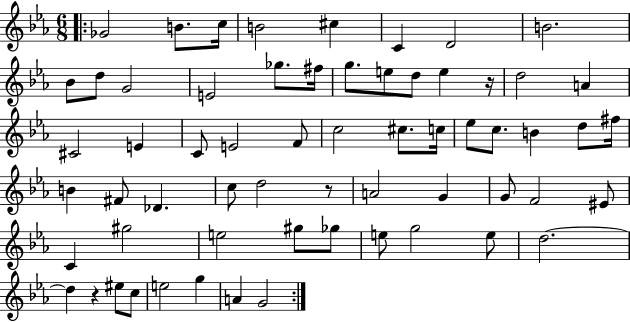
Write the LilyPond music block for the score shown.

{
  \clef treble
  \numericTimeSignature
  \time 6/8
  \key ees \major
  \repeat volta 2 { \bar ".|:" ges'2 b'8. c''16 | b'2 cis''4 | c'4 d'2 | b'2. | \break bes'8 d''8 g'2 | e'2 ges''8. fis''16 | g''8. e''8 d''8 e''4 r16 | d''2 a'4 | \break cis'2 e'4 | c'8 e'2 f'8 | c''2 cis''8. c''16 | ees''8 c''8. b'4 d''8 fis''16 | \break b'4 fis'8 des'4. | c''8 d''2 r8 | a'2 g'4 | g'8 f'2 eis'8 | \break c'4 gis''2 | e''2 gis''8 ges''8 | e''8 g''2 e''8 | d''2.~ | \break d''4 r4 eis''8 c''8 | e''2 g''4 | a'4 g'2 | }
}